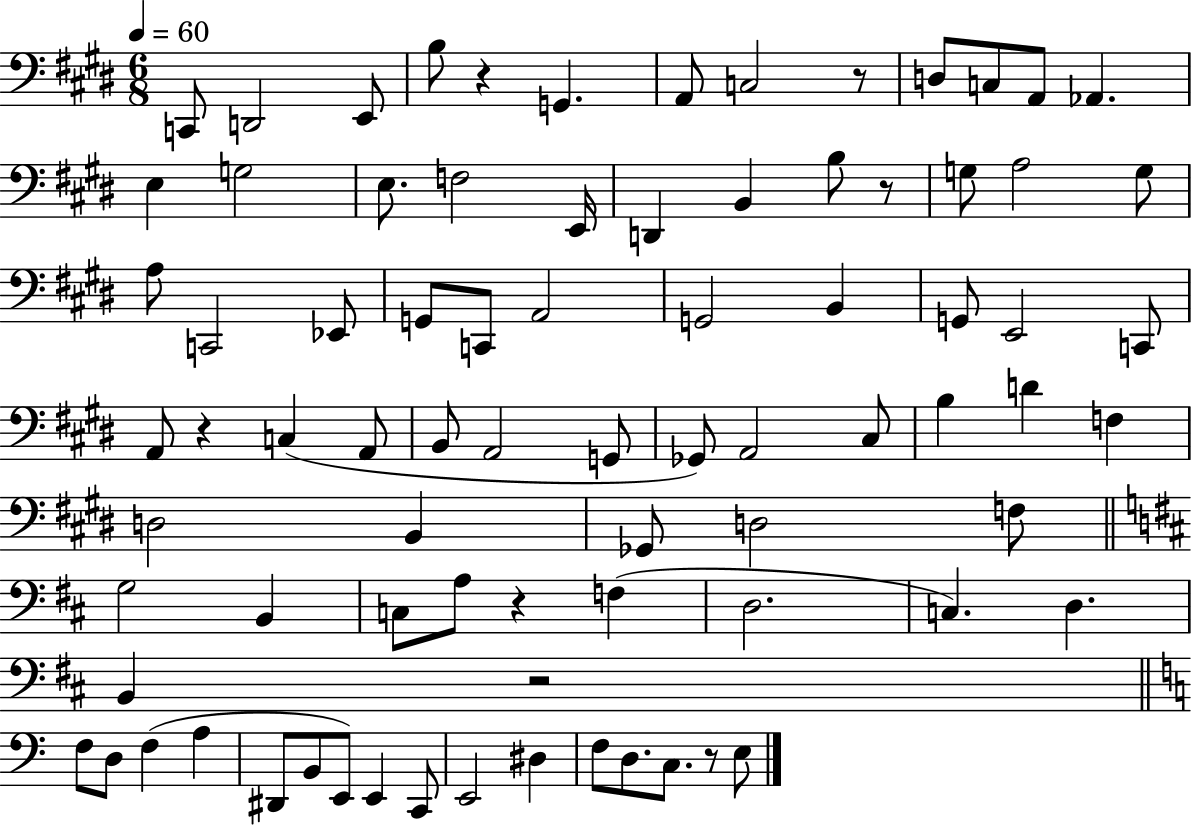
{
  \clef bass
  \numericTimeSignature
  \time 6/8
  \key e \major
  \tempo 4 = 60
  c,8 d,2 e,8 | b8 r4 g,4. | a,8 c2 r8 | d8 c8 a,8 aes,4. | \break e4 g2 | e8. f2 e,16 | d,4 b,4 b8 r8 | g8 a2 g8 | \break a8 c,2 ees,8 | g,8 c,8 a,2 | g,2 b,4 | g,8 e,2 c,8 | \break a,8 r4 c4( a,8 | b,8 a,2 g,8 | ges,8) a,2 cis8 | b4 d'4 f4 | \break d2 b,4 | ges,8 d2 f8 | \bar "||" \break \key d \major g2 b,4 | c8 a8 r4 f4( | d2. | c4.) d4. | \break b,4 r2 | \bar "||" \break \key a \minor f8 d8 f4( a4 | dis,8 b,8 e,8) e,4 c,8 | e,2 dis4 | f8 d8. c8. r8 e8 | \break \bar "|."
}